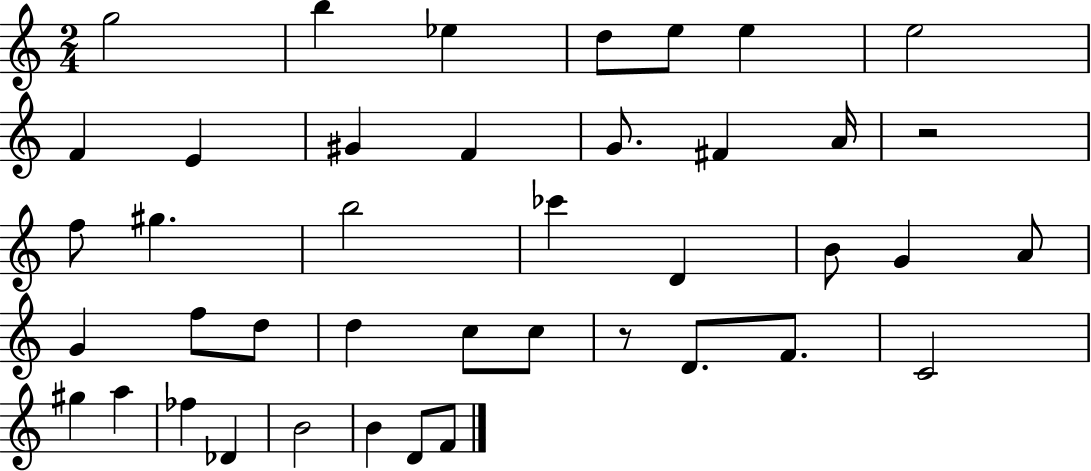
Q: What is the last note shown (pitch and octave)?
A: F4